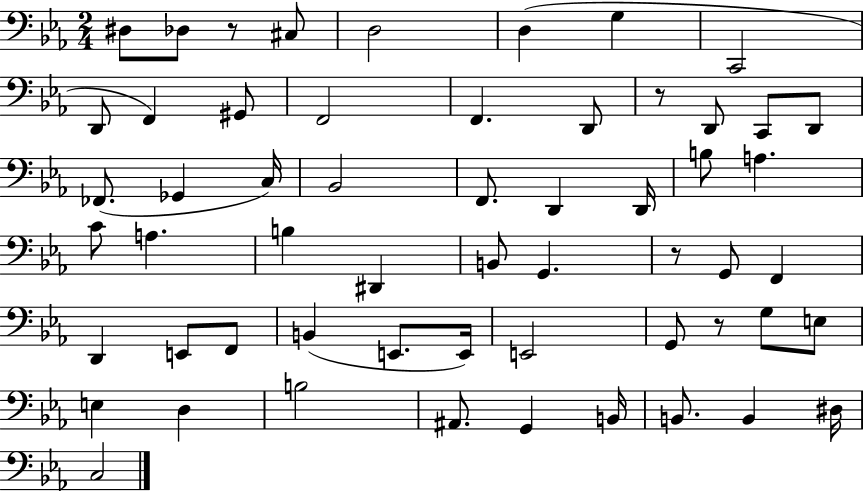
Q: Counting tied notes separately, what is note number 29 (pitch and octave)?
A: D#2